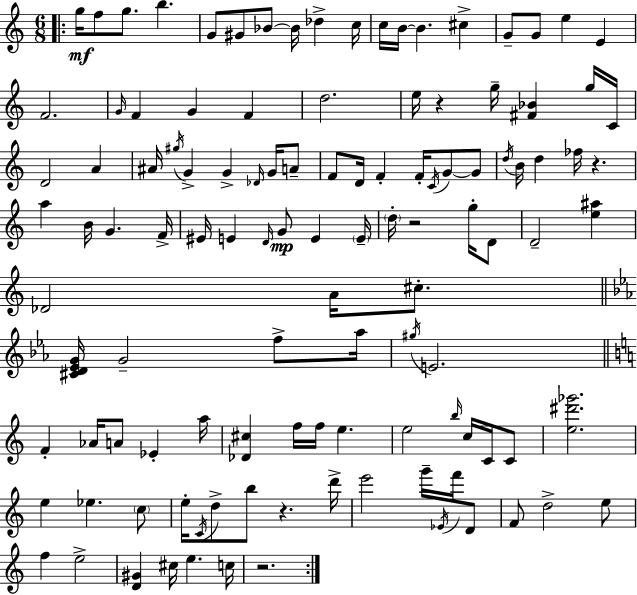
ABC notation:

X:1
T:
M:6/8
L:1/8
K:Am
|: !mf!g/2 f g3/2 b3 | G ^G _B- _B/2 !accent!_d2 c/2 | c/2 B/2- B3 !accent!^c2 | !tenuto!G G e2 E2 |
F6 | {G/2} F2 G2 F2 | d6 | e/2 z2 !tenuto!g/2 [^F_B]2 g/2 C/2 |
D4 A2 | ^A/2 {/^g/2} !accent!=G2 !accent!=G2 {_D/2} =G/2 !tenuto!=A | F D/2 .F2 .F/2 {/C/2} G- G | {/d/2} B/2 d2 _f/2 z3 |
a2 B/2 G3 !accent!F/2 | ^E/2 =E2 {D/2} !mp!G =E2 !tenuto!=E/2 | .d/2 z4 .g/2 D | !tenuto!D4 [e^a]2 |
_D4 A/2 .^c3/2 ||
K:Eb
[^CDEG]/2 !tenuto!G4 !accent!f a/2 | {/^g/2} =E6 ||
K:C
.F2 _A/2 =A ._E2 =a/2 | [_D^c]2 f/2 f/2 e3 | e4 {b/2} c/2 C/2 C | [e^d'_g']6 |
e2 _e3 c | .e/2 {/C/2} !accent!d b z3 !accent!d'/2 | e'4 !tenuto!g'/2 {/_E/2} f'/2 D | F !accent!d4 e |
f2 !accent!e4 | [D^G]2 ^c/2 e3 =c/2 | z6 :|